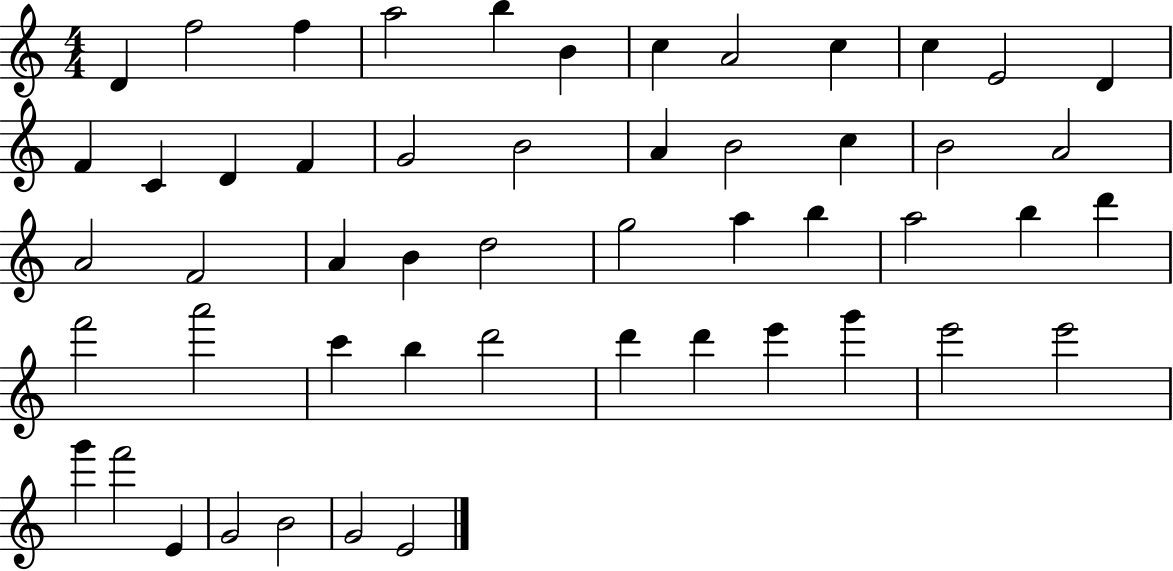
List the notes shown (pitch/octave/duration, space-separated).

D4/q F5/h F5/q A5/h B5/q B4/q C5/q A4/h C5/q C5/q E4/h D4/q F4/q C4/q D4/q F4/q G4/h B4/h A4/q B4/h C5/q B4/h A4/h A4/h F4/h A4/q B4/q D5/h G5/h A5/q B5/q A5/h B5/q D6/q F6/h A6/h C6/q B5/q D6/h D6/q D6/q E6/q G6/q E6/h E6/h G6/q F6/h E4/q G4/h B4/h G4/h E4/h